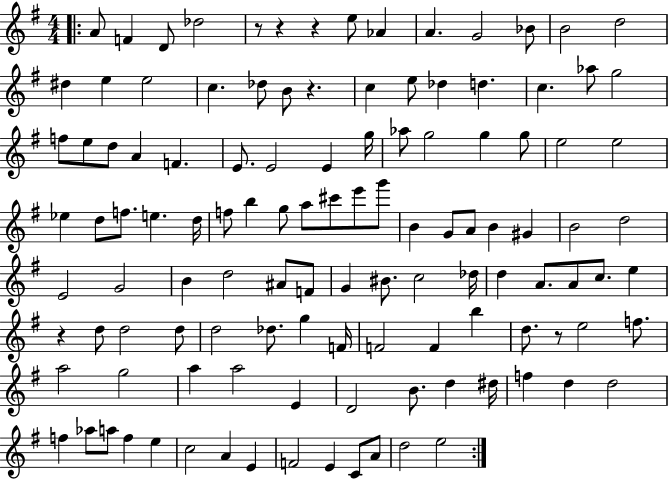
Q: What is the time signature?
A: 4/4